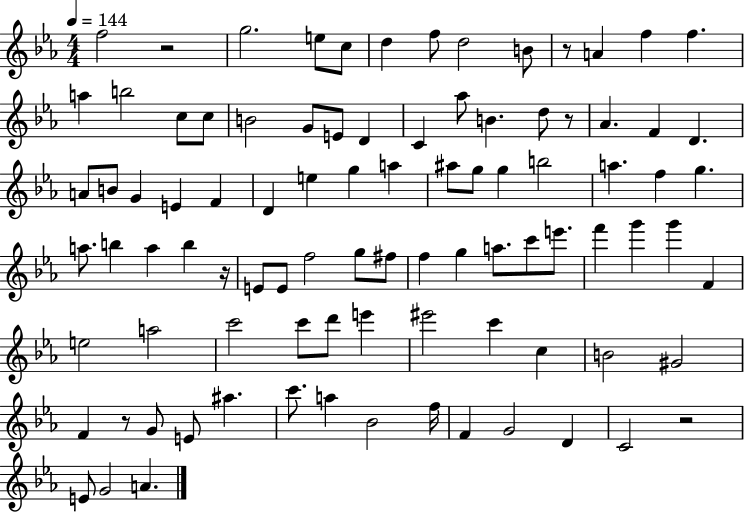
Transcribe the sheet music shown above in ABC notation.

X:1
T:
M:4/4
L:1/8
Q:1/4=144
K:Eb
f4 z4 | g6 =e c | d2 f d4 =B | z =A2 f2 f3 |
=a2 =b4 c c | =B4 G =E D2 | C2 a =B3 d z | A3 F2 D3 |
=A =B G2 =E2 F2 | D2 =e2 g2 =a2 | ^a g g2 =b4 | =a3 f2 g3 |
=a3/2 =b2 =a2 =b2 z/2 | =E =E f4 g ^f | f2 g2 =a3/2 c' =e'3/2 | f'2 g'2 g'2 F2 |
=e4 =a4 | c'4 c' d' =e'2 | ^e'4 c'2 c2 | =B4 ^G4 |
F2 z G =E ^a3 | c'3/2 =a2 B4 f/2 | F2 G4 D2 | C4 z4 |
=E G4 =A3 |]